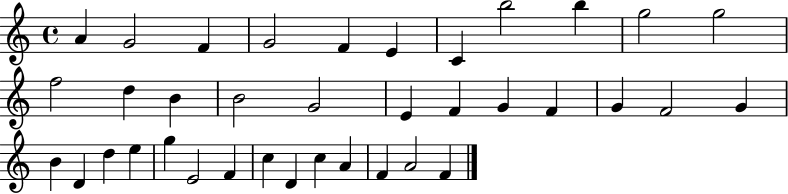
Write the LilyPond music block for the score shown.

{
  \clef treble
  \time 4/4
  \defaultTimeSignature
  \key c \major
  a'4 g'2 f'4 | g'2 f'4 e'4 | c'4 b''2 b''4 | g''2 g''2 | \break f''2 d''4 b'4 | b'2 g'2 | e'4 f'4 g'4 f'4 | g'4 f'2 g'4 | \break b'4 d'4 d''4 e''4 | g''4 e'2 f'4 | c''4 d'4 c''4 a'4 | f'4 a'2 f'4 | \break \bar "|."
}